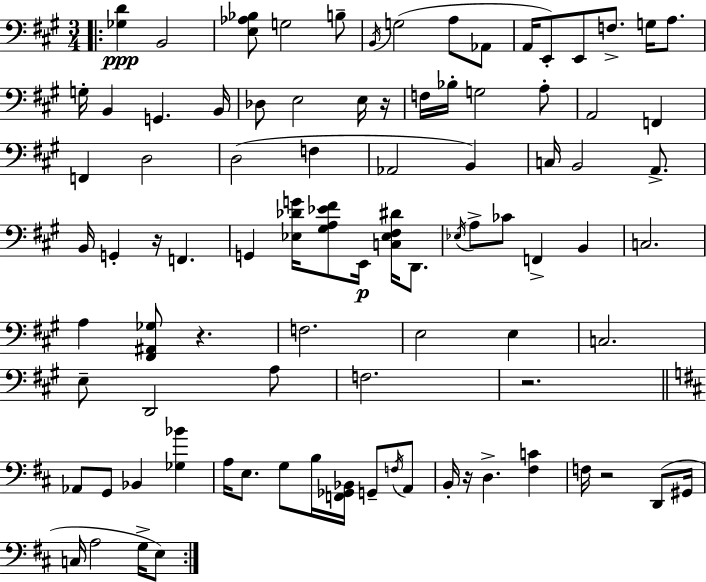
{
  \clef bass
  \numericTimeSignature
  \time 3/4
  \key a \major
  \repeat volta 2 { \bar ".|:" <ges d'>4\ppp b,2 | <e aes bes>8 g2 b8-- | \acciaccatura { b,16 }( g2 a8 aes,8 | a,16 e,8-.) e,8 f8.-> g16 a8. | \break g16-. b,4 g,4. b,16 | des8 e2 e16 r16 | f16 bes16-. g2 a8-. | a,2 f,4 | \break f,4 d2 | d2( f4 | aes,2 b,4) | c16 b,2 a,8.-> | \break b,16 g,4-. r16 f,4. | g,4 <ees des' g'>16 <gis a ees' fis'>8 e,16\p <c ees fis dis'>16 d,8. | \acciaccatura { ees16 } a8-> ces'8 f,4-> b,4 | c2. | \break a4 <fis, ais, ges>8 r4. | f2. | e2 e4 | c2. | \break e8-- d,2 a8 | f2. | r2. | \bar "||" \break \key b \minor aes,8 g,8 bes,4 <ges bes'>4 | a16 e8. g8 b16 <f, ges, bes,>16 g,8-- \acciaccatura { f16 } a,8 | b,16-. r16 d4.-> <fis c'>4 | f16 r2 d,8( gis,16 | \break c16 a2 g16-> e8) | }
}